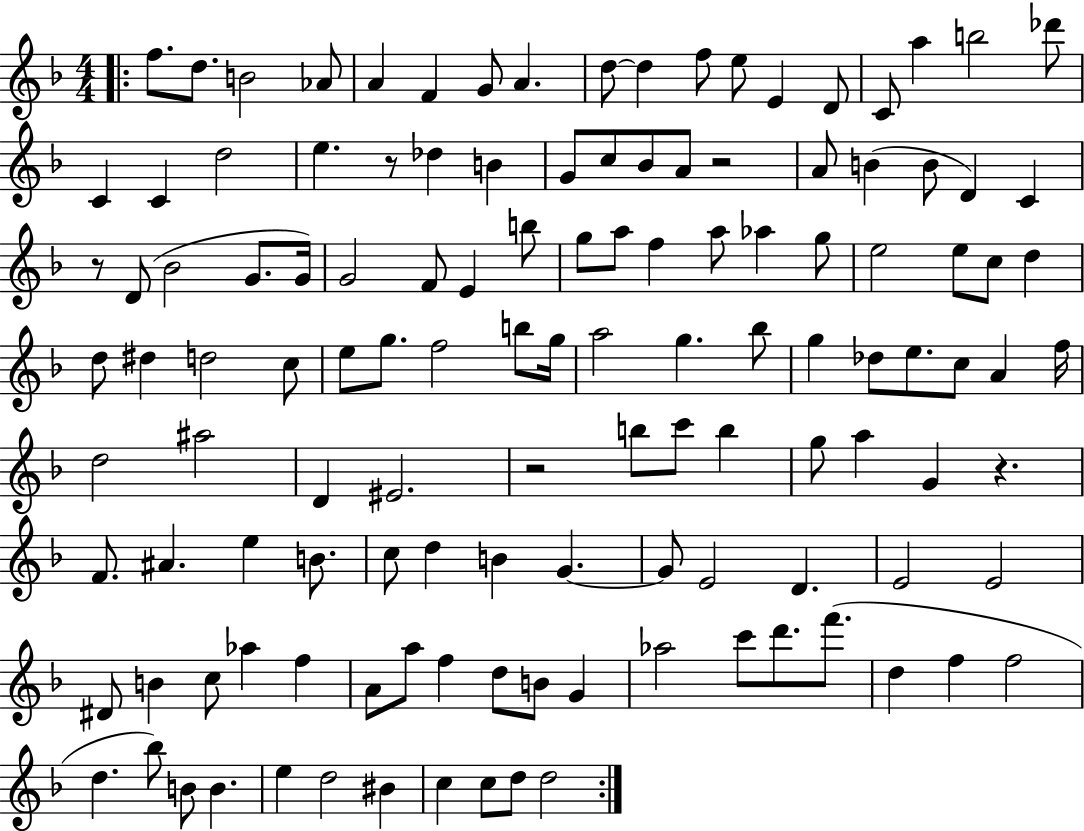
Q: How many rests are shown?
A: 5